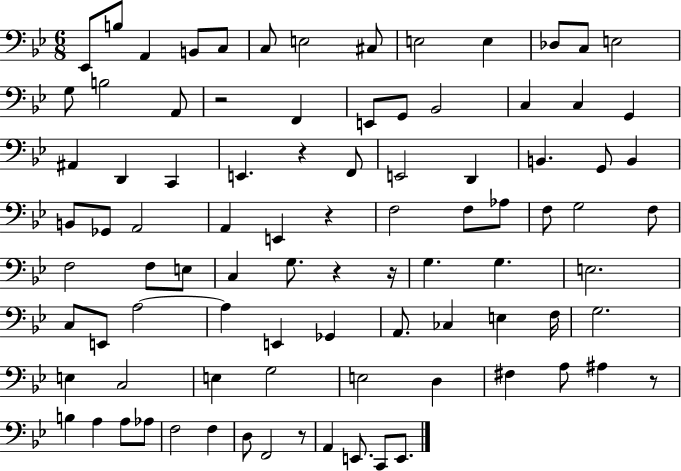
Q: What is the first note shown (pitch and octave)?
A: Eb2